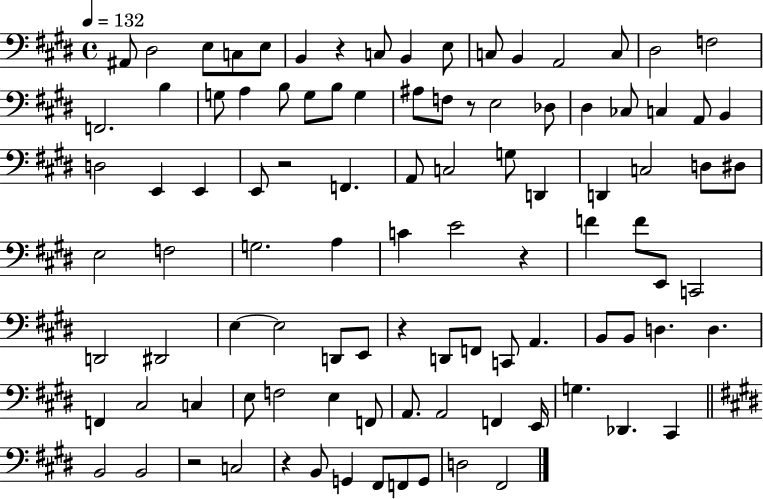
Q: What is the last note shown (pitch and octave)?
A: F#2